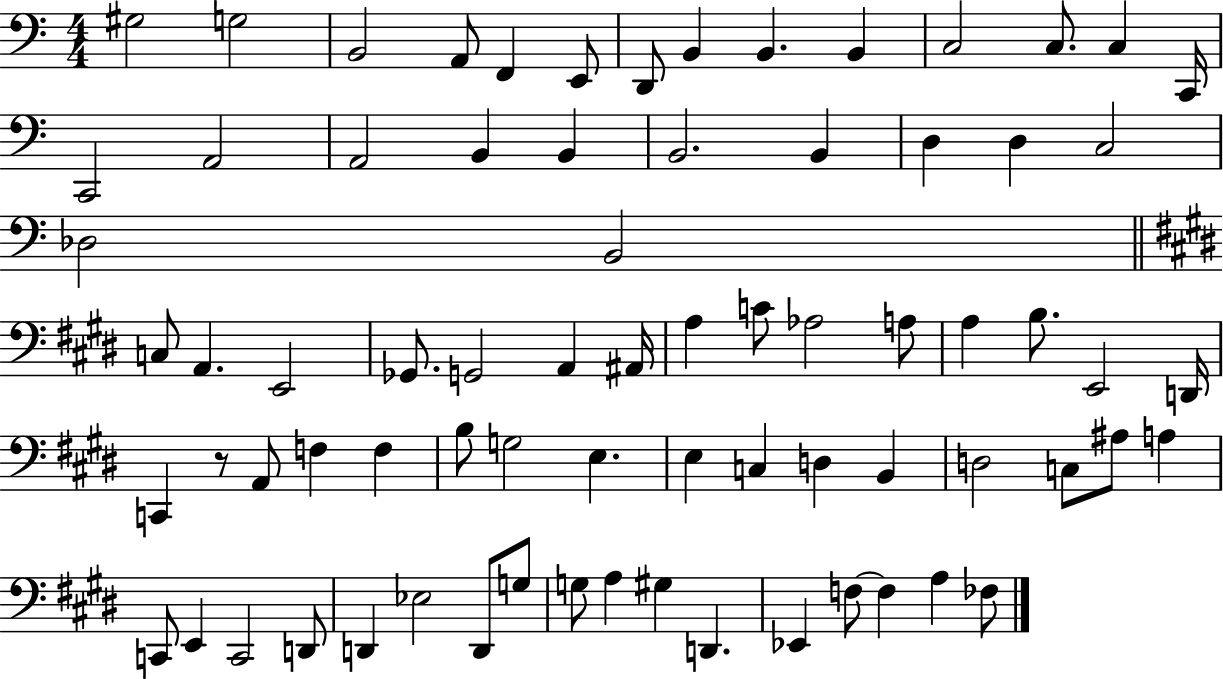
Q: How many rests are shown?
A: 1